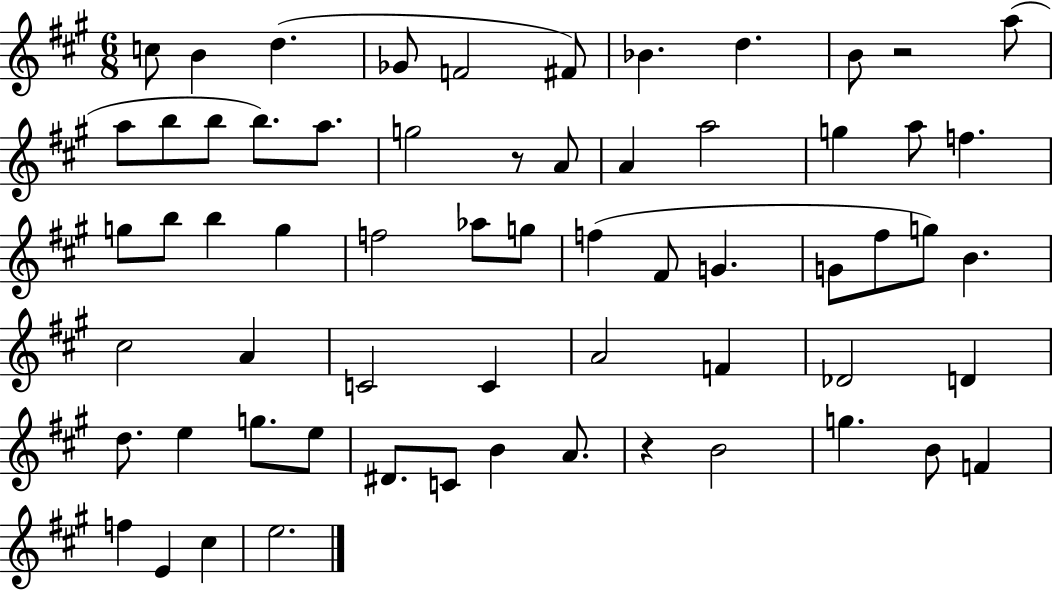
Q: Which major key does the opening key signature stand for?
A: A major